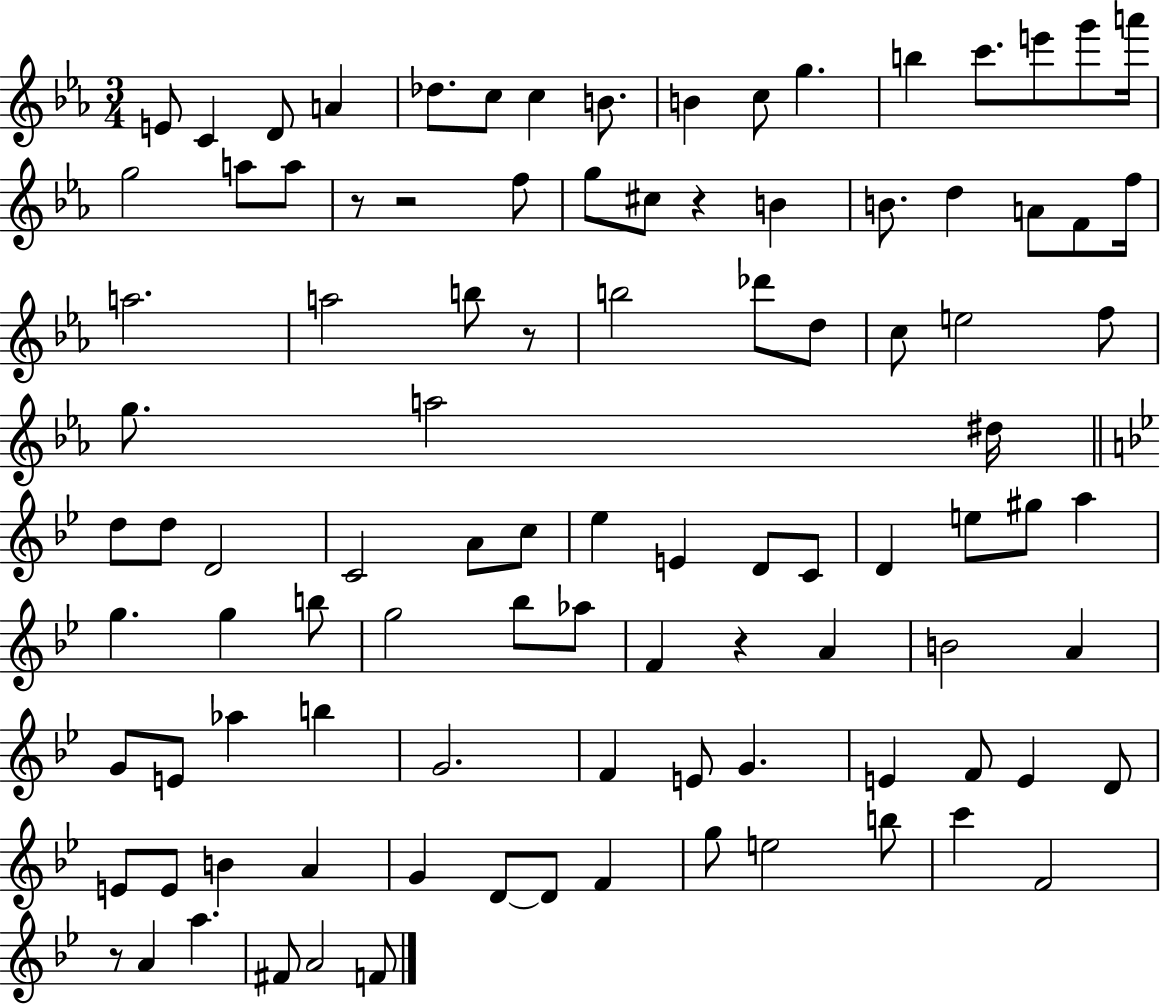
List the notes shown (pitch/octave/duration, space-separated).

E4/e C4/q D4/e A4/q Db5/e. C5/e C5/q B4/e. B4/q C5/e G5/q. B5/q C6/e. E6/e G6/e A6/s G5/h A5/e A5/e R/e R/h F5/e G5/e C#5/e R/q B4/q B4/e. D5/q A4/e F4/e F5/s A5/h. A5/h B5/e R/e B5/h Db6/e D5/e C5/e E5/h F5/e G5/e. A5/h D#5/s D5/e D5/e D4/h C4/h A4/e C5/e Eb5/q E4/q D4/e C4/e D4/q E5/e G#5/e A5/q G5/q. G5/q B5/e G5/h Bb5/e Ab5/e F4/q R/q A4/q B4/h A4/q G4/e E4/e Ab5/q B5/q G4/h. F4/q E4/e G4/q. E4/q F4/e E4/q D4/e E4/e E4/e B4/q A4/q G4/q D4/e D4/e F4/q G5/e E5/h B5/e C6/q F4/h R/e A4/q A5/q. F#4/e A4/h F4/e